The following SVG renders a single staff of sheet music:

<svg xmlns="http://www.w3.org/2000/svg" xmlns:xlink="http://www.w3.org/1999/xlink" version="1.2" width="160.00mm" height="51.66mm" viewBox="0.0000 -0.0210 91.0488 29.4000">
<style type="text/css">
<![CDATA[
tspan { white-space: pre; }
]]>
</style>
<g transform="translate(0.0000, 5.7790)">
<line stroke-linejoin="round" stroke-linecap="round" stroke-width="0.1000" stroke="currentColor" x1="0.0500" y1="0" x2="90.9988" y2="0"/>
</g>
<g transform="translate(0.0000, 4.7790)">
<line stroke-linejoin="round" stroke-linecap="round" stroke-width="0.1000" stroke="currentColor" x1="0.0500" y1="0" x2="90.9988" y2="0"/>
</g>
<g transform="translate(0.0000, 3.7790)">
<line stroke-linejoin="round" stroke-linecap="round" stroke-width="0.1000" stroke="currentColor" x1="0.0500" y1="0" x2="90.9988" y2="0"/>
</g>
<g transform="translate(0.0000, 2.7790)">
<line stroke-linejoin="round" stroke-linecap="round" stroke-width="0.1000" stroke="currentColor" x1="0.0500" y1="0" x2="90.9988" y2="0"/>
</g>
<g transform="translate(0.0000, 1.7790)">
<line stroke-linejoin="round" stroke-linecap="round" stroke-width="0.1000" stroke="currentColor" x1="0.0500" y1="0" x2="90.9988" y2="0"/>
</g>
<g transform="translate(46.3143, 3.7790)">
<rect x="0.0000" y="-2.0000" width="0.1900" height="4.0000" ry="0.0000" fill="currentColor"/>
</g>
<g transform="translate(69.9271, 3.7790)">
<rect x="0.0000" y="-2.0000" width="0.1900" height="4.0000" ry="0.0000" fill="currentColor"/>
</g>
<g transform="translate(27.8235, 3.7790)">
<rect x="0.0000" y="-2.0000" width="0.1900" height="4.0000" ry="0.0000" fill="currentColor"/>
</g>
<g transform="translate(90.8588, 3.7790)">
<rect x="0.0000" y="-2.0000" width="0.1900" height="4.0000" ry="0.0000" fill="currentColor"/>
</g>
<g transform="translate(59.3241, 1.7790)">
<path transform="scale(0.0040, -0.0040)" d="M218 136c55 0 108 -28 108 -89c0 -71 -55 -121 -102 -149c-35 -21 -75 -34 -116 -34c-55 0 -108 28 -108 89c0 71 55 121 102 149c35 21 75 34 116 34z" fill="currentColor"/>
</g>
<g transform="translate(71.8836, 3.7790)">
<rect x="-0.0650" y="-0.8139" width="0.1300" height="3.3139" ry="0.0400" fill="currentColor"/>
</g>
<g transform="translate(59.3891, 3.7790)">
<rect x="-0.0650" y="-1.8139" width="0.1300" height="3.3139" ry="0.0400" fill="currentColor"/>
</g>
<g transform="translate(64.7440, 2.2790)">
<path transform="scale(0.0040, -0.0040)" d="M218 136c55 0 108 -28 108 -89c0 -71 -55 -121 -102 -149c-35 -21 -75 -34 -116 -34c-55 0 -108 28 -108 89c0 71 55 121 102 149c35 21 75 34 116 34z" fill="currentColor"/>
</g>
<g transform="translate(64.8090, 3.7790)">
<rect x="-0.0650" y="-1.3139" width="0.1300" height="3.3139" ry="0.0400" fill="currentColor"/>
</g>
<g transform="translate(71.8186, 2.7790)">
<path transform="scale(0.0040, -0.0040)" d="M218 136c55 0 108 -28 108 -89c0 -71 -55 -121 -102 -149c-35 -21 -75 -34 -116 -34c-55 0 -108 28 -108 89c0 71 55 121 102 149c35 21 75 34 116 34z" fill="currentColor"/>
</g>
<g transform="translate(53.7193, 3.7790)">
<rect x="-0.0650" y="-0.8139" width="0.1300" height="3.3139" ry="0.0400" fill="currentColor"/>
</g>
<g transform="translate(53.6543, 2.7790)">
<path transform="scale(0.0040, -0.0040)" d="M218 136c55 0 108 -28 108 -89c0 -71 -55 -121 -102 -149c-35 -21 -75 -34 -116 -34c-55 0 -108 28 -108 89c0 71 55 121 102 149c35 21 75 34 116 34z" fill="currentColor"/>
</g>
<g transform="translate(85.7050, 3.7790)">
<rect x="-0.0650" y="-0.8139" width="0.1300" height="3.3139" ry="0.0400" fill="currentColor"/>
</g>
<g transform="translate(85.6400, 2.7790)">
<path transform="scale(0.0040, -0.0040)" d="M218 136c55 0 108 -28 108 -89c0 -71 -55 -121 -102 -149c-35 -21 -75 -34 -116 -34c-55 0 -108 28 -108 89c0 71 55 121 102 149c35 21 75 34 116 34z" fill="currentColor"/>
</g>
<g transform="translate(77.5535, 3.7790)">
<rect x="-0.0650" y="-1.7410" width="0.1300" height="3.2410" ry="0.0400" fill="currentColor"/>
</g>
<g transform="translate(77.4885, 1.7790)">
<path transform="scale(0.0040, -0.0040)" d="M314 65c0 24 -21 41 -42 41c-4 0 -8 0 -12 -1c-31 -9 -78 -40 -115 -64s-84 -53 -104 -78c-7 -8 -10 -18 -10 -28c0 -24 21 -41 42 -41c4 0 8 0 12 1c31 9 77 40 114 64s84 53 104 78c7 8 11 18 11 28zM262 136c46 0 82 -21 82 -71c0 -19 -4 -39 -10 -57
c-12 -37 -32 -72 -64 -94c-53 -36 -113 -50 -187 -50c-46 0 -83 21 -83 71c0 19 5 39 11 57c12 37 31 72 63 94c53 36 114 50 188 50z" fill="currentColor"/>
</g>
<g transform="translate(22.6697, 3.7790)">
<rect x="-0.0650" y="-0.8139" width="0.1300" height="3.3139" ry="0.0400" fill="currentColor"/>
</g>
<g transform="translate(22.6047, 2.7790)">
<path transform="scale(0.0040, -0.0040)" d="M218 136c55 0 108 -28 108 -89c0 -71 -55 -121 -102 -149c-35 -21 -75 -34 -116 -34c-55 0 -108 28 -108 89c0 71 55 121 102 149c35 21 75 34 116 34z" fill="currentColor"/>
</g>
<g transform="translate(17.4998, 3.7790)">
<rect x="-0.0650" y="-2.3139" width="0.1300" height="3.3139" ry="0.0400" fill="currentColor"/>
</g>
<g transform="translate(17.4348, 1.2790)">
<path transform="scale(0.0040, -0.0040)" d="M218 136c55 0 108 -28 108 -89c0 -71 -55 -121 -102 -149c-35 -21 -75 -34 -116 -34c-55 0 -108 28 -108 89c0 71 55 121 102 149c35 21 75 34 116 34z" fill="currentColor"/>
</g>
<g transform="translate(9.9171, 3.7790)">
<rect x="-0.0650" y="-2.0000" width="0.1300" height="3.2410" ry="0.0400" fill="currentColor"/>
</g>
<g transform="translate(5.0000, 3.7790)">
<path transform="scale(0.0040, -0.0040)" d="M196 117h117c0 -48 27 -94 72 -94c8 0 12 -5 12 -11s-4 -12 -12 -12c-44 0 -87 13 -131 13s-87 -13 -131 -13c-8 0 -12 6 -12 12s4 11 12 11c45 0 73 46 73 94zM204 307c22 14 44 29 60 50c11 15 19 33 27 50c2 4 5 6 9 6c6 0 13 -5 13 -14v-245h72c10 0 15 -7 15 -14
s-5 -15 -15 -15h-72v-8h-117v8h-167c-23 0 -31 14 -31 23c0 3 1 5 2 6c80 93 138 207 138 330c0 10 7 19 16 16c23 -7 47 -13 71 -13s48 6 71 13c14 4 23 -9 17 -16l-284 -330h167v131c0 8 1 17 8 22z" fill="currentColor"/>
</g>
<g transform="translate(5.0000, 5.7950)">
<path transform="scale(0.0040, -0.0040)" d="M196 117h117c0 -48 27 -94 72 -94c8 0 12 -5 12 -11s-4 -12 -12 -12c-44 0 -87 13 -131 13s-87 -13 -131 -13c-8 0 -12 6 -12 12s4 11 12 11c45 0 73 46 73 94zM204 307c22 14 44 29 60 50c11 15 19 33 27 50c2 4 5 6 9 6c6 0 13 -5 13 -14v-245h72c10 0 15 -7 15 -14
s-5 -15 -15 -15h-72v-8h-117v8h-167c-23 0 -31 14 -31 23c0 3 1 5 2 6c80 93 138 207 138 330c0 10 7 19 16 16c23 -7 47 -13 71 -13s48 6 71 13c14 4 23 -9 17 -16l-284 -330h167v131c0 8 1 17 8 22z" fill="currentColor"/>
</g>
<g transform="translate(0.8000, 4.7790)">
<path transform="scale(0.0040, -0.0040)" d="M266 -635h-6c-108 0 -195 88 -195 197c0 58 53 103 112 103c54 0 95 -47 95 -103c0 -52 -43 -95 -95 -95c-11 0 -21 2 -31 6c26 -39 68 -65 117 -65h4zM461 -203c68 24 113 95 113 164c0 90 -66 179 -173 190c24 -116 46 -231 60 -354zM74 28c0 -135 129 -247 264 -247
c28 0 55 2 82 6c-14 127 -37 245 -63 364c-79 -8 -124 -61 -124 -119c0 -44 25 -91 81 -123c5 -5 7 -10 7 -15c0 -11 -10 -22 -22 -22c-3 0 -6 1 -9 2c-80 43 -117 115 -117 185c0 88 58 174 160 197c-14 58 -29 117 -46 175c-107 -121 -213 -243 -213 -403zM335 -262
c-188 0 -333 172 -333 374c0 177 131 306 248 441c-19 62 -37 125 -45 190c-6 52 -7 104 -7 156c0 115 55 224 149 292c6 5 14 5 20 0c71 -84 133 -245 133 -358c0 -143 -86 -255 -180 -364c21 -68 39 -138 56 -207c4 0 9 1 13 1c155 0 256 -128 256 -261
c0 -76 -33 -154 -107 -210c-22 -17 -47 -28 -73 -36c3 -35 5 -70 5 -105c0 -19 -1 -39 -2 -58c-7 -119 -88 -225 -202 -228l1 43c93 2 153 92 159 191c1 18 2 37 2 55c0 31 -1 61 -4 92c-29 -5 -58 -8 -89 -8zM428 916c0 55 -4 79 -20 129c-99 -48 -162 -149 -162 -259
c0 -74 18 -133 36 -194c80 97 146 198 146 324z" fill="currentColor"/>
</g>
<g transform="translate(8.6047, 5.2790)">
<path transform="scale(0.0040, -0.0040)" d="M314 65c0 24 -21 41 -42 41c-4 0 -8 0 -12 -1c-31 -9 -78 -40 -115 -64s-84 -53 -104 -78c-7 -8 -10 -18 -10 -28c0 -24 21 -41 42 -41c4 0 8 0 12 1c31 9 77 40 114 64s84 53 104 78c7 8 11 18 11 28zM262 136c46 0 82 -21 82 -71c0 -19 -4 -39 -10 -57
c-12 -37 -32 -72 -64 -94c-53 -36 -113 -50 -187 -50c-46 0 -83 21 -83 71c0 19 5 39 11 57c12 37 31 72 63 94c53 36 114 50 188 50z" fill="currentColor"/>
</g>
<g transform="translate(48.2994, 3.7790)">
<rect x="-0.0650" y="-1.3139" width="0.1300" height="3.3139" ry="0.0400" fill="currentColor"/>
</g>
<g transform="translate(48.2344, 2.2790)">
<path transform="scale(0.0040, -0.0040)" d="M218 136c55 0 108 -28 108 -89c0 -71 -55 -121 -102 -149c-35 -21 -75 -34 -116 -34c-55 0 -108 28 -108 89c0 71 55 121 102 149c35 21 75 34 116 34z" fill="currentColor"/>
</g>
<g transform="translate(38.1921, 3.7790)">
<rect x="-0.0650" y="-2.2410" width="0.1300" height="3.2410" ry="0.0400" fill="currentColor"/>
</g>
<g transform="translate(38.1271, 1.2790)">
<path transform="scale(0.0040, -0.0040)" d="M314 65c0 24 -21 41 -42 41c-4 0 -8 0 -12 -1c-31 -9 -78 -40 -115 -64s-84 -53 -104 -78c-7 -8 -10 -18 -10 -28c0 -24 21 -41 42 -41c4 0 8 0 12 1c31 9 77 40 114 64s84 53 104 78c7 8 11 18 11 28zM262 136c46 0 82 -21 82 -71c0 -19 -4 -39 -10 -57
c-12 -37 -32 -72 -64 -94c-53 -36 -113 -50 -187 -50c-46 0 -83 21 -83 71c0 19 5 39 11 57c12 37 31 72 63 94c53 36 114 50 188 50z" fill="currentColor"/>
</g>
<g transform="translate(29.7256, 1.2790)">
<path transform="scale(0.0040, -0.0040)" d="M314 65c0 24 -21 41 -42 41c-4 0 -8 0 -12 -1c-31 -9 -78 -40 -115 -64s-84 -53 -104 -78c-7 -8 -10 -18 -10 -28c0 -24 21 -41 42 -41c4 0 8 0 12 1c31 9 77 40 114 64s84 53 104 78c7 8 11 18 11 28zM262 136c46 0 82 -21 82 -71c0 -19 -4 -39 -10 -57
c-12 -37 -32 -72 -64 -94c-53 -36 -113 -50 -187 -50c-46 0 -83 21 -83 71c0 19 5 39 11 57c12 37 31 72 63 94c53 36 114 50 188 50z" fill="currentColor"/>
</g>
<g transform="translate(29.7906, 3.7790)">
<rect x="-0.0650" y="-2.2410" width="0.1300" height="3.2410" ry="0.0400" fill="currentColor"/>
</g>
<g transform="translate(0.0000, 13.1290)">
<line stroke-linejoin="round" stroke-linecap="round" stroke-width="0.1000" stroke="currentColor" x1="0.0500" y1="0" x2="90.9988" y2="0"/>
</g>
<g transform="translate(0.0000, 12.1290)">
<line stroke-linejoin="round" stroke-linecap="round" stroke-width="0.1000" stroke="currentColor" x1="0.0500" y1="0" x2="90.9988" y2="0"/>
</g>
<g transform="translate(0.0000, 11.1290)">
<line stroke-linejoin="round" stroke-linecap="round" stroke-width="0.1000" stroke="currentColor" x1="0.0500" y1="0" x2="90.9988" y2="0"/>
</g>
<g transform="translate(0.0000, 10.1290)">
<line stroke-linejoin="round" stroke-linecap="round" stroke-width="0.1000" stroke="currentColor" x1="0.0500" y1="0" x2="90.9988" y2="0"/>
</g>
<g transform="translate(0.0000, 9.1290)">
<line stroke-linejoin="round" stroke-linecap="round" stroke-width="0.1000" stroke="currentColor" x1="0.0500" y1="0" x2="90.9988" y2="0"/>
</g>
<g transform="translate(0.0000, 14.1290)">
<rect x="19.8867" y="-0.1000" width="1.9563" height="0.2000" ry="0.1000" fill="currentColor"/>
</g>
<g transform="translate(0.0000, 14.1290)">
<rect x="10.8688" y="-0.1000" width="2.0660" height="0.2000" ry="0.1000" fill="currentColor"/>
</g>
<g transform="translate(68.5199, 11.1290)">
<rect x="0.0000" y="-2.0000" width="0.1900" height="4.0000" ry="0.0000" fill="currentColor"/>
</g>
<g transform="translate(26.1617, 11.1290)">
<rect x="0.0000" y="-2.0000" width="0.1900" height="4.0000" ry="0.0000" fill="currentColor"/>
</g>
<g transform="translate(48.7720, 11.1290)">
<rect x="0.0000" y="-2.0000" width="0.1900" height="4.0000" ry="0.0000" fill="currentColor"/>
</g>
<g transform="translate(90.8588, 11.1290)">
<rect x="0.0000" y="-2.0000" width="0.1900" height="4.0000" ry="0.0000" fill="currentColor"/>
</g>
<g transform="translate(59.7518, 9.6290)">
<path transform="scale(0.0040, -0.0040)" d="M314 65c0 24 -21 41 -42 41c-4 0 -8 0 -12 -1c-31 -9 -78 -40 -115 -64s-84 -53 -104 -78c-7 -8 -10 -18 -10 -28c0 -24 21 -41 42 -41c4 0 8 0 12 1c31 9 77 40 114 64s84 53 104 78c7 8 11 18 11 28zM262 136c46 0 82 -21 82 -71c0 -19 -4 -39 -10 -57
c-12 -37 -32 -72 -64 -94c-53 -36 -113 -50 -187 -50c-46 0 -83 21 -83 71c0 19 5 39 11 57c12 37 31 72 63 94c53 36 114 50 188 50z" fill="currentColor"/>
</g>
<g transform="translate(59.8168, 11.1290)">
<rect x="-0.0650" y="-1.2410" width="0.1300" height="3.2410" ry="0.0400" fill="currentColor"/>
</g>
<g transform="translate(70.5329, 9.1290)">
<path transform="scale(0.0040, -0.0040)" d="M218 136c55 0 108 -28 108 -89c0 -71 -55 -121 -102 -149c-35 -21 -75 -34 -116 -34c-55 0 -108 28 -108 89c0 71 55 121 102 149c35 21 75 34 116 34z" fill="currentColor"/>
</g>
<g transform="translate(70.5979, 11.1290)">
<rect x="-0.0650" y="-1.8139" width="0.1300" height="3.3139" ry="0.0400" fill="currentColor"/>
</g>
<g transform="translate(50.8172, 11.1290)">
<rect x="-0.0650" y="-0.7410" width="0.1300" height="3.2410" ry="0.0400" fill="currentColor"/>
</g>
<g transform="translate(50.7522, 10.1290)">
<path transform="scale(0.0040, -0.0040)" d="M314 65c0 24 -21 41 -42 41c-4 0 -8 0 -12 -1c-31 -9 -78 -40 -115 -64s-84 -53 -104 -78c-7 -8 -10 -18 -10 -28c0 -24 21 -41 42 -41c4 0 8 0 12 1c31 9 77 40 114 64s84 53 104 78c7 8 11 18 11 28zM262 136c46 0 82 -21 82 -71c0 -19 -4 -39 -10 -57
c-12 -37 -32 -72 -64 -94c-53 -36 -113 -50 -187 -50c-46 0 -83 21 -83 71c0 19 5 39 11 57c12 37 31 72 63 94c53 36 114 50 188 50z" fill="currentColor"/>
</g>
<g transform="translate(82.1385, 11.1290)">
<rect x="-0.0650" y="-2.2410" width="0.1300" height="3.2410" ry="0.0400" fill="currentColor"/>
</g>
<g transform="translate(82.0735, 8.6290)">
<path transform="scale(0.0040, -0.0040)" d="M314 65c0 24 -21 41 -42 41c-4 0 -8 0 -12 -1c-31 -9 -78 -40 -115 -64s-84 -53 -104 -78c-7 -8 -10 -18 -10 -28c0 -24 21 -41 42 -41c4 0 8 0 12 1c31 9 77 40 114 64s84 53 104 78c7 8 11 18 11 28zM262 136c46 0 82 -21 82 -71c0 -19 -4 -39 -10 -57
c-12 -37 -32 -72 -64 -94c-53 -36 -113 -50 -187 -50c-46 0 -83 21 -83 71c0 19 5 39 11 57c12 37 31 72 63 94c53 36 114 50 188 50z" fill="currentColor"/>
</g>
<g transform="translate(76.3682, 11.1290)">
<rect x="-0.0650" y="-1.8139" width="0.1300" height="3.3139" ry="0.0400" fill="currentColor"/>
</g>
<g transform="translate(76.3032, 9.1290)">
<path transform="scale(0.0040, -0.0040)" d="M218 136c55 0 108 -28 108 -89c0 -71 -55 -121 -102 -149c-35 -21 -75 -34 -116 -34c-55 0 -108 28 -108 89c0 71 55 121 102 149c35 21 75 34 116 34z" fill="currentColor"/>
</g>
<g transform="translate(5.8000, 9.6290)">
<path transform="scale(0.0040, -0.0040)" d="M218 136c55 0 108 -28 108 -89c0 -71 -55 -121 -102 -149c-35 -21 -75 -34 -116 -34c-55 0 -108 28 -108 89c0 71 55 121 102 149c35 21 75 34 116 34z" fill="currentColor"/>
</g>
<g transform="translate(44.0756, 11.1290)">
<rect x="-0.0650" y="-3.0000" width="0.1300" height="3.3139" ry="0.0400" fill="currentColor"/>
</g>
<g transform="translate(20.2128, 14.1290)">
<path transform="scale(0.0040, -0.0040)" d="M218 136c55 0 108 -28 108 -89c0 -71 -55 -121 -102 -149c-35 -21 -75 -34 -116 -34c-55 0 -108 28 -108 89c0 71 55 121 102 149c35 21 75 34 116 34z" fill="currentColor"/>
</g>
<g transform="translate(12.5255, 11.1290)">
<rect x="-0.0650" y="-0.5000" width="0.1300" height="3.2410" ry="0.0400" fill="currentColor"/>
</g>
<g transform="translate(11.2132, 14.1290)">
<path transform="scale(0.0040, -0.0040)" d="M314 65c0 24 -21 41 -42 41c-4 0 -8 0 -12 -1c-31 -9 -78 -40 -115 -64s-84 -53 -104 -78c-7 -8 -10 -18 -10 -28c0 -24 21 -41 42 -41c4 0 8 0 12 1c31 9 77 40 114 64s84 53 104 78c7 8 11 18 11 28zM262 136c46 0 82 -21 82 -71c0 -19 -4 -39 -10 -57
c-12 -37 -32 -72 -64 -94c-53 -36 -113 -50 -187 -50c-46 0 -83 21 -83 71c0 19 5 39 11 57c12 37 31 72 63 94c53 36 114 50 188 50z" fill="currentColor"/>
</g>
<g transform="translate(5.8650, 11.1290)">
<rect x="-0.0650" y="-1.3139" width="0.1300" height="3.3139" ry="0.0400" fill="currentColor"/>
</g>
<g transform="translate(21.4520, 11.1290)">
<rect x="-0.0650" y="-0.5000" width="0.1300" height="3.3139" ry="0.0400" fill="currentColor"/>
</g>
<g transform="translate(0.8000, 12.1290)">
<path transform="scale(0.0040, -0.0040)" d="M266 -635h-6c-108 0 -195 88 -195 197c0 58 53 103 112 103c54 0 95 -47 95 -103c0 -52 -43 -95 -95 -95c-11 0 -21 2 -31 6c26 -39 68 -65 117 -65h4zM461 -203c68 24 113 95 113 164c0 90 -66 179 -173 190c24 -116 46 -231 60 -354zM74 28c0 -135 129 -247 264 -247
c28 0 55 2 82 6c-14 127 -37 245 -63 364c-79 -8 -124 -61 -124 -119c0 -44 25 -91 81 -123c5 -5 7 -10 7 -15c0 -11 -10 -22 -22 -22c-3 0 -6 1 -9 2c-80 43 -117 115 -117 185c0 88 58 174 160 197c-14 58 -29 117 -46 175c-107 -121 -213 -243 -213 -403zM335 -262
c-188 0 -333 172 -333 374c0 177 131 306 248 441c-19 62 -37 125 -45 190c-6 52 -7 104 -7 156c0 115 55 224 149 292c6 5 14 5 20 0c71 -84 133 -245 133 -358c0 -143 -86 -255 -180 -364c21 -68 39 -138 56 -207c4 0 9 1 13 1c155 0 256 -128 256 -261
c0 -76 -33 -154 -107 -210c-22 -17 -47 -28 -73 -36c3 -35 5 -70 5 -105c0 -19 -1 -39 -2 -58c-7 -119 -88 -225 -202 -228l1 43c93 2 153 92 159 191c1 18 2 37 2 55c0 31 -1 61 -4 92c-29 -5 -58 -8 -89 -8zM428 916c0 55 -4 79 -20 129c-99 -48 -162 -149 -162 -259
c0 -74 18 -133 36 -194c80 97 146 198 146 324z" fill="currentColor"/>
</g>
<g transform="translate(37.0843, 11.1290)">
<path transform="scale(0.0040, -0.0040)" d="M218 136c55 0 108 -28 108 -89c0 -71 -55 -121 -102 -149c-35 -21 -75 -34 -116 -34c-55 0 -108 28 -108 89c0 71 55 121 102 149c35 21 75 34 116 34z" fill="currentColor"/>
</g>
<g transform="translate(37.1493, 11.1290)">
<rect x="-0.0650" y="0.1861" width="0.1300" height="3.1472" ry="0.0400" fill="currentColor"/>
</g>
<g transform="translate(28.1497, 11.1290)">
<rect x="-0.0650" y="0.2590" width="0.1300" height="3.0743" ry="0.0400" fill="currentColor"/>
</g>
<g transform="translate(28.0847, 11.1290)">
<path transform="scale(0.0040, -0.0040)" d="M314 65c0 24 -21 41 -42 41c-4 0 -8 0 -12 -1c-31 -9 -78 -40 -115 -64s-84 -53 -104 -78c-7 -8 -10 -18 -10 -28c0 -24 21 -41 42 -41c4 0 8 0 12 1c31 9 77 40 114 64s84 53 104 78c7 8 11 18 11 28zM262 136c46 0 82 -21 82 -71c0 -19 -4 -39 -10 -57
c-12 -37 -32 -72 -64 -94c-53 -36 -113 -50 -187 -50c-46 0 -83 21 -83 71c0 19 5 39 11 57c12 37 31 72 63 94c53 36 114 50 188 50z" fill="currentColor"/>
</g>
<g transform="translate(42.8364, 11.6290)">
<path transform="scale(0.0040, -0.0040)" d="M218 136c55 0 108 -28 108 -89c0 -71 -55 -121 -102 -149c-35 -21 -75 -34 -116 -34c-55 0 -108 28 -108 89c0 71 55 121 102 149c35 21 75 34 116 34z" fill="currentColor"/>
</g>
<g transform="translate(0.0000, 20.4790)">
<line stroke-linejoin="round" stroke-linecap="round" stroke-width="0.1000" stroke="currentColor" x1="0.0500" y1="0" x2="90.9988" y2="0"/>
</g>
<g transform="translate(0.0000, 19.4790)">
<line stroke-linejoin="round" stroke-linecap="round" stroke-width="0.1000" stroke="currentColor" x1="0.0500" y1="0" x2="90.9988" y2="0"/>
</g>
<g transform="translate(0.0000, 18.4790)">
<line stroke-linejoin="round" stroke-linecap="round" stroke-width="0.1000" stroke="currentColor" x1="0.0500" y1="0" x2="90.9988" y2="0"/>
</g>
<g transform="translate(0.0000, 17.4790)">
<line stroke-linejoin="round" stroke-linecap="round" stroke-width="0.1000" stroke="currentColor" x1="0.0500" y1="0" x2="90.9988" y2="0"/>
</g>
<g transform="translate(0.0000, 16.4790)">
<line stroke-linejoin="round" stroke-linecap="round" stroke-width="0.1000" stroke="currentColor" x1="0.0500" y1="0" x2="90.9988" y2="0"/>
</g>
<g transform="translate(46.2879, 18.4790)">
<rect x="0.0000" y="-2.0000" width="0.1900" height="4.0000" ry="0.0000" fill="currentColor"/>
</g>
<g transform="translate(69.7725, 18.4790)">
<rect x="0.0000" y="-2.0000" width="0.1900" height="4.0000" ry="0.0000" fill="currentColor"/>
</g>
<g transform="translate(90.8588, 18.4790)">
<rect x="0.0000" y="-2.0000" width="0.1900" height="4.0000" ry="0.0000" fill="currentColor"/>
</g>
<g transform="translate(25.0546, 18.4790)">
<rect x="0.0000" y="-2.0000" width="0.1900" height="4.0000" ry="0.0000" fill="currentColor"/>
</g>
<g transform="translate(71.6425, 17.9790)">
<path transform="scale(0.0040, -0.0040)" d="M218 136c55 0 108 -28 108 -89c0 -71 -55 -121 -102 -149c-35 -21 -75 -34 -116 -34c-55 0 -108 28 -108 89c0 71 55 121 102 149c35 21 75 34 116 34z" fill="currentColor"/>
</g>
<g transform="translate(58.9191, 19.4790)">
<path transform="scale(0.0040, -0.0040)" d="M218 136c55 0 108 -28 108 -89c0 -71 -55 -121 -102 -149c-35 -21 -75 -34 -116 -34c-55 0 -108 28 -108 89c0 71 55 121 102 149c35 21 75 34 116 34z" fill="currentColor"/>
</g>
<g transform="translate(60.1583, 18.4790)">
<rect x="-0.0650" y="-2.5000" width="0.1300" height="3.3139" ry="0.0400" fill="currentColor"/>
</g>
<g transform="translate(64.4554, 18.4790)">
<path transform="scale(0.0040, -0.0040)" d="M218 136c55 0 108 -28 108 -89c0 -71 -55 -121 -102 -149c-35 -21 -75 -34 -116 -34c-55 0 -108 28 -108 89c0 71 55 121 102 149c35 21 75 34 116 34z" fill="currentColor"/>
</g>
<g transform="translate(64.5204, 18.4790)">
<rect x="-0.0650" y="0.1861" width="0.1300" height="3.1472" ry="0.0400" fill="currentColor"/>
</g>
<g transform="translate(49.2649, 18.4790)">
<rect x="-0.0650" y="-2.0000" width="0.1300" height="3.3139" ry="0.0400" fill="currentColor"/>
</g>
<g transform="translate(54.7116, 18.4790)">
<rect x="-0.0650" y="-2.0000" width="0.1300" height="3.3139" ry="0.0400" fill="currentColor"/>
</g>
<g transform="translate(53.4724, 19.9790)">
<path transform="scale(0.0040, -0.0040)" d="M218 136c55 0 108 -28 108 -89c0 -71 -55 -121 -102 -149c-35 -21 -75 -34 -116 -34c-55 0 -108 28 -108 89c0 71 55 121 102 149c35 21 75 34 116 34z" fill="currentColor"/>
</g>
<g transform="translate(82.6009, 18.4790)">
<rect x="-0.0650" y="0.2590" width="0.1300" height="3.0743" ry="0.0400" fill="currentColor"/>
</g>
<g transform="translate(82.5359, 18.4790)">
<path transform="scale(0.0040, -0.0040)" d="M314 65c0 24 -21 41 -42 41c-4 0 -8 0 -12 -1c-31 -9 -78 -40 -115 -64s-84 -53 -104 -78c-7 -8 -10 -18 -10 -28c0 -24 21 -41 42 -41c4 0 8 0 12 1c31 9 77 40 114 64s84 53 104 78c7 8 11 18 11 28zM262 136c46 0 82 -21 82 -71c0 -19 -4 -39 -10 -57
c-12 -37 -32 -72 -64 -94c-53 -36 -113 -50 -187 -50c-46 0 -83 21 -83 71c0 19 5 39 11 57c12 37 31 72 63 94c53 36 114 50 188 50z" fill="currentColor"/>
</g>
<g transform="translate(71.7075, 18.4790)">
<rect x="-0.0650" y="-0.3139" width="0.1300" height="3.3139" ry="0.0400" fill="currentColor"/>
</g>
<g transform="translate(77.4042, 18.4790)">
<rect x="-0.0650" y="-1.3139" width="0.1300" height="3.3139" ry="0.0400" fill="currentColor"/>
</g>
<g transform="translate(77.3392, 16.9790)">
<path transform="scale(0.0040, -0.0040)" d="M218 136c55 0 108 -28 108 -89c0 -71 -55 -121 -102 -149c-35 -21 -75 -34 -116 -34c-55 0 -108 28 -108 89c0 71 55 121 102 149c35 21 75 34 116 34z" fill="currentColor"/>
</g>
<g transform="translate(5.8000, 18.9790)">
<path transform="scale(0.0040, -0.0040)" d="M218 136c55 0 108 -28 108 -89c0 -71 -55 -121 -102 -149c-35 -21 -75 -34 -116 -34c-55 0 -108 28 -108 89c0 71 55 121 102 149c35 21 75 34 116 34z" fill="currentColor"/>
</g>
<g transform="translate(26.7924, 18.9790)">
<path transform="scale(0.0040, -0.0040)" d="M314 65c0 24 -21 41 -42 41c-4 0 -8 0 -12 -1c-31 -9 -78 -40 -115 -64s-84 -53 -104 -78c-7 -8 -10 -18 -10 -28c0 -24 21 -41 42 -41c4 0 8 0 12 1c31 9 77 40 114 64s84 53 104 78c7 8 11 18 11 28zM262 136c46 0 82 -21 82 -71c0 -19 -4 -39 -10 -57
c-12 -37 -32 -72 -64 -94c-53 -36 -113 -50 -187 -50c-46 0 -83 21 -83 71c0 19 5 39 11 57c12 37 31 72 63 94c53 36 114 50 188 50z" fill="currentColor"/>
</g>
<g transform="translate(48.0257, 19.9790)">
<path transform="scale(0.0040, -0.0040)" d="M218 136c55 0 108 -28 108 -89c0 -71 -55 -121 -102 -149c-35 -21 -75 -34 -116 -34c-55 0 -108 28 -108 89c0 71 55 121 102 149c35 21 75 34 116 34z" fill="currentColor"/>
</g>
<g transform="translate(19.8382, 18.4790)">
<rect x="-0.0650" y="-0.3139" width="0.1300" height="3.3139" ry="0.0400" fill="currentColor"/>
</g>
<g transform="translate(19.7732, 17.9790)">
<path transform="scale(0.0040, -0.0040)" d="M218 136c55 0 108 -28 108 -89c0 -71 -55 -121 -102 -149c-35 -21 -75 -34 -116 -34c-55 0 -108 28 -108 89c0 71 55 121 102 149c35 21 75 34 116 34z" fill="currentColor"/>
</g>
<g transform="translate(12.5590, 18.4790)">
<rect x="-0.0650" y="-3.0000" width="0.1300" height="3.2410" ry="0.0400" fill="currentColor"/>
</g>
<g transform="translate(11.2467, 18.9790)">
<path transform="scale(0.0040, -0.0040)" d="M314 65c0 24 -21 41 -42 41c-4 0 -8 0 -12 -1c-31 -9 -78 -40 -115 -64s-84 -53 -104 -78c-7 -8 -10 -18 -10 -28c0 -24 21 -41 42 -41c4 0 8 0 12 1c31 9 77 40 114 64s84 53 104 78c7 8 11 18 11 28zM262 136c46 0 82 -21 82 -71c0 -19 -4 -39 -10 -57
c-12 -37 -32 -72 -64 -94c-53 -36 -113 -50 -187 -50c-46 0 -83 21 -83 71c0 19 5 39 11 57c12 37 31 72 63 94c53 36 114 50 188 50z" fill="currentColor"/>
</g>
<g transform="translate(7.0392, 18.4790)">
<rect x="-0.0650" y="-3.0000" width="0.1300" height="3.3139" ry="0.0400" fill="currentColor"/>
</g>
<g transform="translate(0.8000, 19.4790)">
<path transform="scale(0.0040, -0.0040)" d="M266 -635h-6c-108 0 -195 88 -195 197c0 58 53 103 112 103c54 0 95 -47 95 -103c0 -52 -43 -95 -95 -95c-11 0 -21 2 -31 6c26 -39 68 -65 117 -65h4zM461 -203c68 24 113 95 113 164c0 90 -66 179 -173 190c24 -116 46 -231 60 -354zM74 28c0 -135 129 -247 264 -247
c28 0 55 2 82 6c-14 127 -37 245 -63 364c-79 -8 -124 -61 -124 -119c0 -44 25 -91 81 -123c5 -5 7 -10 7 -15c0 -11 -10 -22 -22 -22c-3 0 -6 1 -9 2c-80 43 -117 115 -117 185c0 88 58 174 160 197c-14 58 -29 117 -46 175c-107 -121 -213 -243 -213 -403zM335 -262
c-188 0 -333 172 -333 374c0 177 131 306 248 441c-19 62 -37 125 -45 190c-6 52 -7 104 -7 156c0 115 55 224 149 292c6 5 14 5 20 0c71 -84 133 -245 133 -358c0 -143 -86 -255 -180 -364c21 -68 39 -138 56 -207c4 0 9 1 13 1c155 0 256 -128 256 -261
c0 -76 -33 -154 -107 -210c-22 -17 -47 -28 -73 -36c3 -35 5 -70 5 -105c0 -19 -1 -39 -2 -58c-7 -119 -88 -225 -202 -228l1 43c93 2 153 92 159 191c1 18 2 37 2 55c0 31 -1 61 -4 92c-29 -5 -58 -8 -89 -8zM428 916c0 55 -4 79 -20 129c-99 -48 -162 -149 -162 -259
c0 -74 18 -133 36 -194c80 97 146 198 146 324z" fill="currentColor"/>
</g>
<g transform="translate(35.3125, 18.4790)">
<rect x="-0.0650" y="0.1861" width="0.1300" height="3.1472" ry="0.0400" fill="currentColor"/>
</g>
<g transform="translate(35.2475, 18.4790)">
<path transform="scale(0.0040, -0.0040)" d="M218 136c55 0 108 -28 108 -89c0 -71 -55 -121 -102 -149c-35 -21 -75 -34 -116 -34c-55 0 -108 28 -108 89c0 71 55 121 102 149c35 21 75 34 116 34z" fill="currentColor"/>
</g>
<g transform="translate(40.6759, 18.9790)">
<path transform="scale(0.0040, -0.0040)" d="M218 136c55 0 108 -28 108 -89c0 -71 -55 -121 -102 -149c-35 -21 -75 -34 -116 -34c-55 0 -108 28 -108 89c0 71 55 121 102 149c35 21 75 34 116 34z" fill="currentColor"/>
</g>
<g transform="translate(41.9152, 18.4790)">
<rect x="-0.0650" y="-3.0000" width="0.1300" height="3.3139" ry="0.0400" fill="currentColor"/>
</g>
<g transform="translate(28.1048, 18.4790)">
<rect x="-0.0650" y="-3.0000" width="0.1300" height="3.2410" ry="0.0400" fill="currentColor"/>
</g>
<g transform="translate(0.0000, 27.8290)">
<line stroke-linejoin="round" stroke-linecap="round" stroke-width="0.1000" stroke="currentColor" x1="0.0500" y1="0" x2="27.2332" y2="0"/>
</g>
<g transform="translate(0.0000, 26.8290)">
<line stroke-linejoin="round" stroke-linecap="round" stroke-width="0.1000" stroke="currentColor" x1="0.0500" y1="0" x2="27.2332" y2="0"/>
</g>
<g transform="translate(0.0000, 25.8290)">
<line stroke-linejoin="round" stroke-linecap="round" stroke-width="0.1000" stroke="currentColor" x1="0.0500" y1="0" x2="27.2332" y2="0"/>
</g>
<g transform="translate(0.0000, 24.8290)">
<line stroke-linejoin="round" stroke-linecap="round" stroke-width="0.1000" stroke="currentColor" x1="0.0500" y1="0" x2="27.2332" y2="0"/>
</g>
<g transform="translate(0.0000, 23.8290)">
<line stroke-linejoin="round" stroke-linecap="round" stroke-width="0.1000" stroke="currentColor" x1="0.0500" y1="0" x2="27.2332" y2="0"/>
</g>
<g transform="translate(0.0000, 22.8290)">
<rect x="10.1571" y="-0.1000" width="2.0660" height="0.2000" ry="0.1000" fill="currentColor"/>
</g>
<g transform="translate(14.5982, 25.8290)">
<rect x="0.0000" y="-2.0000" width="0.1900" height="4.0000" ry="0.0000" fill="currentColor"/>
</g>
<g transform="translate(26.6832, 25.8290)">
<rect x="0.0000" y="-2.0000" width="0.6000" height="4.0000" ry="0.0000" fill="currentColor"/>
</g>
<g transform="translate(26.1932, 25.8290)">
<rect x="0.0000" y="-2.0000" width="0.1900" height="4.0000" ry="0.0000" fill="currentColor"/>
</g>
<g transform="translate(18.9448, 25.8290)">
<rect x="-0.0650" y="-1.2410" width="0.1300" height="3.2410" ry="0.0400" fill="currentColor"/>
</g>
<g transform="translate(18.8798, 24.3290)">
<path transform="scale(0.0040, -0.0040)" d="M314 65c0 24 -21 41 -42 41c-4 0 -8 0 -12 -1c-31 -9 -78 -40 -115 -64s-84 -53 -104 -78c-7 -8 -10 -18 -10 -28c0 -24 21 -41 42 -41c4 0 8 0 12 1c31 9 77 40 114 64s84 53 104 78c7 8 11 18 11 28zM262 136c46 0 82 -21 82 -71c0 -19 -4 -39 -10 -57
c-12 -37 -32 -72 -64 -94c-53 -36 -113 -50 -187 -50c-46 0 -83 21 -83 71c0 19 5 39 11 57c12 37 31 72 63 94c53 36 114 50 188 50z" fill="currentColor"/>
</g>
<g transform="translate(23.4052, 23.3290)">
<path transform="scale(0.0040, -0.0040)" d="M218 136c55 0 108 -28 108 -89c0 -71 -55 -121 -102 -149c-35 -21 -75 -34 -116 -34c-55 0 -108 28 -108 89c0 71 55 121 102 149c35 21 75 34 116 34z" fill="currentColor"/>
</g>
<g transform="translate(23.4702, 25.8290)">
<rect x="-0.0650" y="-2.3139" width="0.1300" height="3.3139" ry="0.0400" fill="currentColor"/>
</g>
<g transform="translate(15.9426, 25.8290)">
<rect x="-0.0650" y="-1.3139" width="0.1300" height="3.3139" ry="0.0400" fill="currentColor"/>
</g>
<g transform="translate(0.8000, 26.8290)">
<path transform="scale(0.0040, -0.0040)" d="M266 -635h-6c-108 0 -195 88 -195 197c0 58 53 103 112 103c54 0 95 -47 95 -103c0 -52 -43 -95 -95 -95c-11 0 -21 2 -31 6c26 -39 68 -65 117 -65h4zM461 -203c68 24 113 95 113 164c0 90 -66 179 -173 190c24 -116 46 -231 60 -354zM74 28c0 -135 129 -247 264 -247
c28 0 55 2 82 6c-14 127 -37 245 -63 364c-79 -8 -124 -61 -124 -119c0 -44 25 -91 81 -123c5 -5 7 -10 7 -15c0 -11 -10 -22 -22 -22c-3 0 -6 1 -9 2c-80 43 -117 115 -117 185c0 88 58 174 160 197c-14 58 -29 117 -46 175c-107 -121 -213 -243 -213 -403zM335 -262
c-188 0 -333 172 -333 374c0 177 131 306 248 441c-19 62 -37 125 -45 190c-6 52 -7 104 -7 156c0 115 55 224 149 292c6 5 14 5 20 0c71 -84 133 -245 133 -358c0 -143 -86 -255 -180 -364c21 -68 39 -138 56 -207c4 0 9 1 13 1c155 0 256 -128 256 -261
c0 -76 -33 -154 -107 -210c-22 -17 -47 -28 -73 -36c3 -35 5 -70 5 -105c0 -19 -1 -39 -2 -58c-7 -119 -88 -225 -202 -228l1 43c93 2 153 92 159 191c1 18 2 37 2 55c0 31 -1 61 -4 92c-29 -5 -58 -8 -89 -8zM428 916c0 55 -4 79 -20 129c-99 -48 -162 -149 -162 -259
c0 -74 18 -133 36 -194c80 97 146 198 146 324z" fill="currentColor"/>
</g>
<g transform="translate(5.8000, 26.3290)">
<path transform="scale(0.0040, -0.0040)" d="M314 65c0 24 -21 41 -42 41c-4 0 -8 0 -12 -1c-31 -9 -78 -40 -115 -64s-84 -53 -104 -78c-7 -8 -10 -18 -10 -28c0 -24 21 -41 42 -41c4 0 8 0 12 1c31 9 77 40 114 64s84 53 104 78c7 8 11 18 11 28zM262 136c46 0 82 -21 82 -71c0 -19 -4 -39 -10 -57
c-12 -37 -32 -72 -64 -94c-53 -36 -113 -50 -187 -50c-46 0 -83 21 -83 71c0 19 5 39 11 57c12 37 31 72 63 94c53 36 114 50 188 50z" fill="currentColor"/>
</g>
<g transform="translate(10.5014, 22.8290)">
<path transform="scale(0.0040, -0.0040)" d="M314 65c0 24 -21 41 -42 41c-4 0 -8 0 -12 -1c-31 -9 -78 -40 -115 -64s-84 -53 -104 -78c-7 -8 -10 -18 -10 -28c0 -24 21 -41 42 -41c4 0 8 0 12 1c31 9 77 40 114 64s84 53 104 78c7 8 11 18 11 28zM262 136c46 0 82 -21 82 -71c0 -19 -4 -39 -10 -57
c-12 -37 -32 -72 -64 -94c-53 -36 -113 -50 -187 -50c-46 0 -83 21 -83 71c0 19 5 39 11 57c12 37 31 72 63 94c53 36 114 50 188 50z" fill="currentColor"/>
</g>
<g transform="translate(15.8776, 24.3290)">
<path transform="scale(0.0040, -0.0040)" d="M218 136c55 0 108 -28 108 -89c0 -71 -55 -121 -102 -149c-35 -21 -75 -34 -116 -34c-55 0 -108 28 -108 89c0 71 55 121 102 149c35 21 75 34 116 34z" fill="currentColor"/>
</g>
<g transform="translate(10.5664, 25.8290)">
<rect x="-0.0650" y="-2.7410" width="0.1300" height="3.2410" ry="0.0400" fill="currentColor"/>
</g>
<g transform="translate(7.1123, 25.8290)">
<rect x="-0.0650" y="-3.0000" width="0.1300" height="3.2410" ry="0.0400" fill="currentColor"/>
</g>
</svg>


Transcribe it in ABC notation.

X:1
T:
M:4/4
L:1/8
K:C
F4 g2 d2 | g4 g4 | e2 d2 f2 e2 | d2 f4 d2 |
e2 C4 C2 | B4 B2 A2 | d4 e4 | f2 f2 g4 |
A2 A4 c2 | A4 B2 A2 | F2 F2 G2 B2 | c2 e2 B4 |
A4 a4 | e2 e4 g2 |]